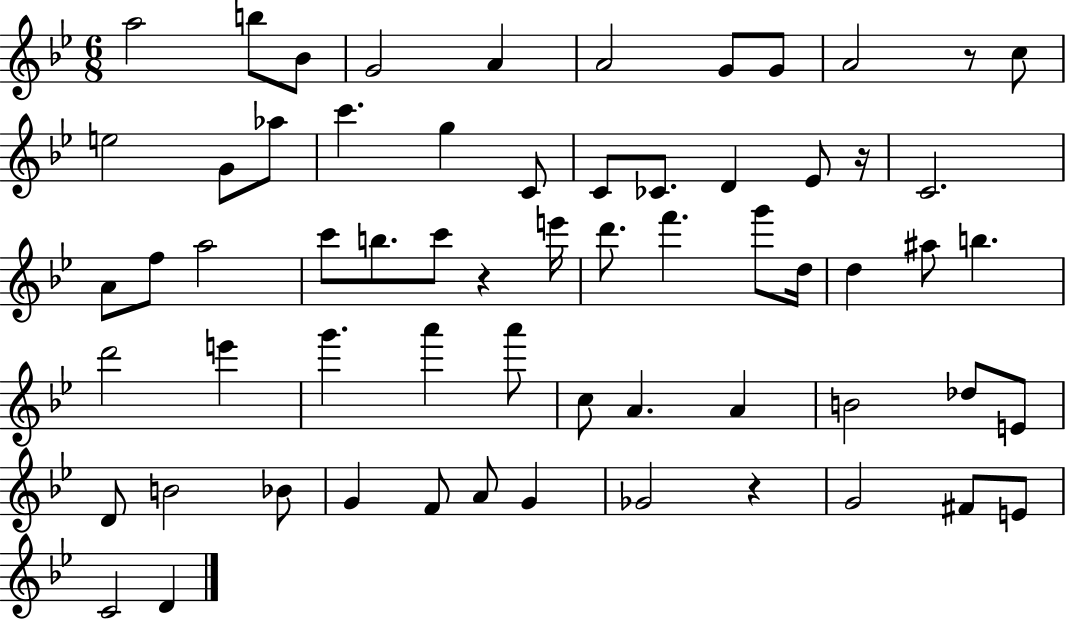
X:1
T:
M:6/8
L:1/8
K:Bb
a4 =b _B | G4 A2 | A4 G G | A4 z c |
=e4 G _a | c'3 g2 C | C _C3/2 D2 E z/2 | C6 |
A f a4 | c' =b3/2 c' z2 =e'/2 | d'3/2 f'3 g' d/2 | d2 ^a =b3 |
d'4 =e'2 | g'3 a'2 a' | c A3 A2 | =B4 _d =E |
D =B4 _B | G2 F A G2 | _G4 z2 | G4 ^F =E |
C4 D2 |]